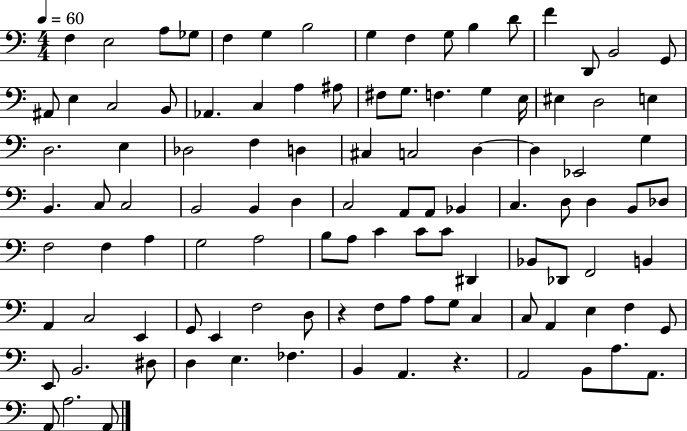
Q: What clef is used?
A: bass